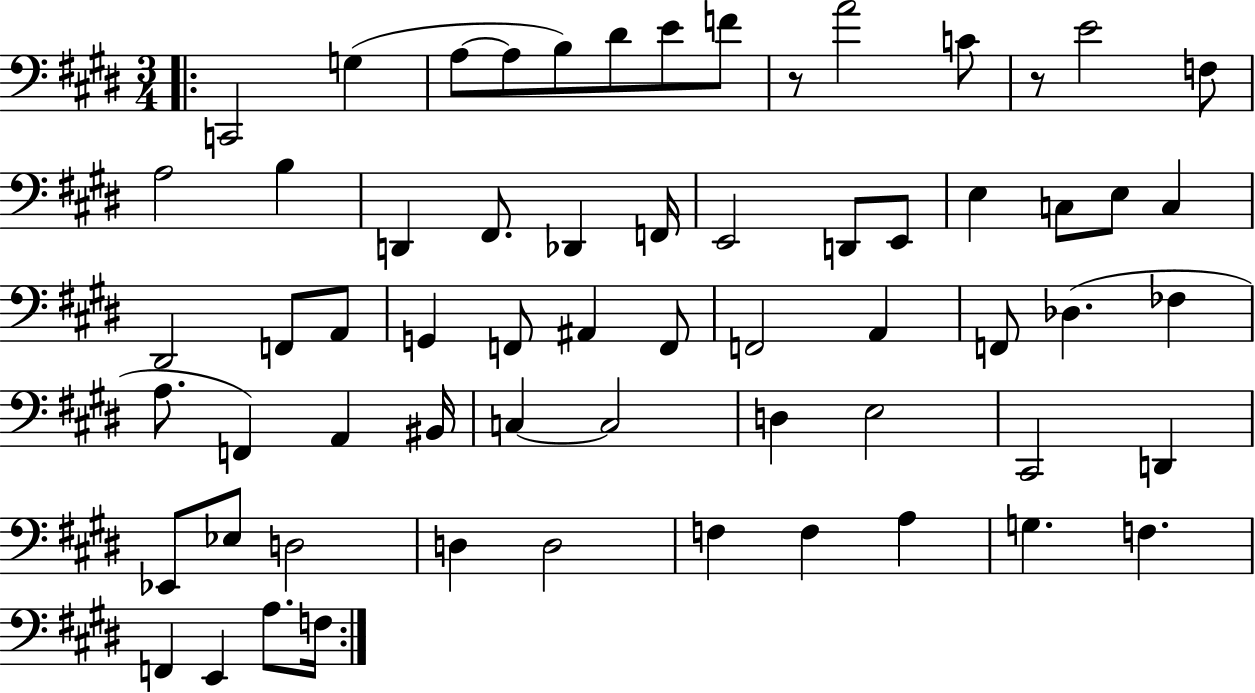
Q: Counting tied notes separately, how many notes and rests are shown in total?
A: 63